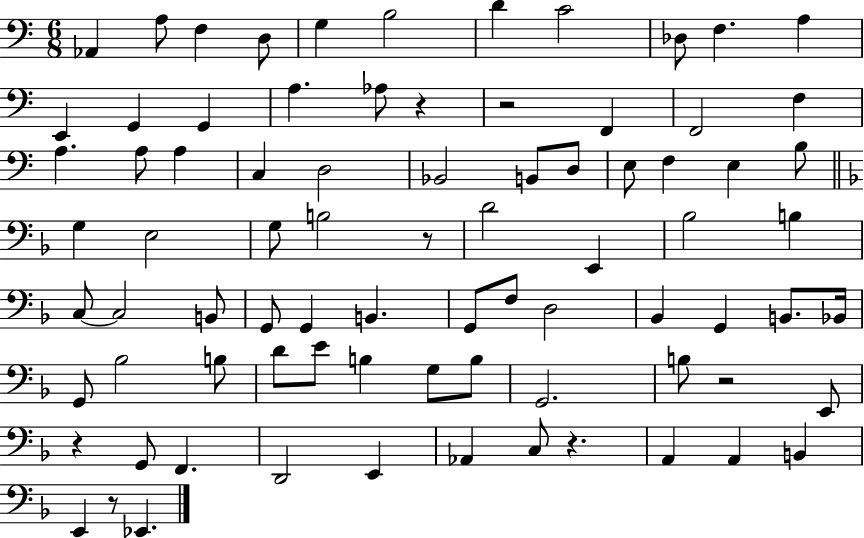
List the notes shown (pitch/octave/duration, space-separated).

Ab2/q A3/e F3/q D3/e G3/q B3/h D4/q C4/h Db3/e F3/q. A3/q E2/q G2/q G2/q A3/q. Ab3/e R/q R/h F2/q F2/h F3/q A3/q. A3/e A3/q C3/q D3/h Bb2/h B2/e D3/e E3/e F3/q E3/q B3/e G3/q E3/h G3/e B3/h R/e D4/h E2/q Bb3/h B3/q C3/e C3/h B2/e G2/e G2/q B2/q. G2/e F3/e D3/h Bb2/q G2/q B2/e. Bb2/s G2/e Bb3/h B3/e D4/e E4/e B3/q G3/e B3/e G2/h. B3/e R/h E2/e R/q G2/e F2/q. D2/h E2/q Ab2/q C3/e R/q. A2/q A2/q B2/q E2/q R/e Eb2/q.